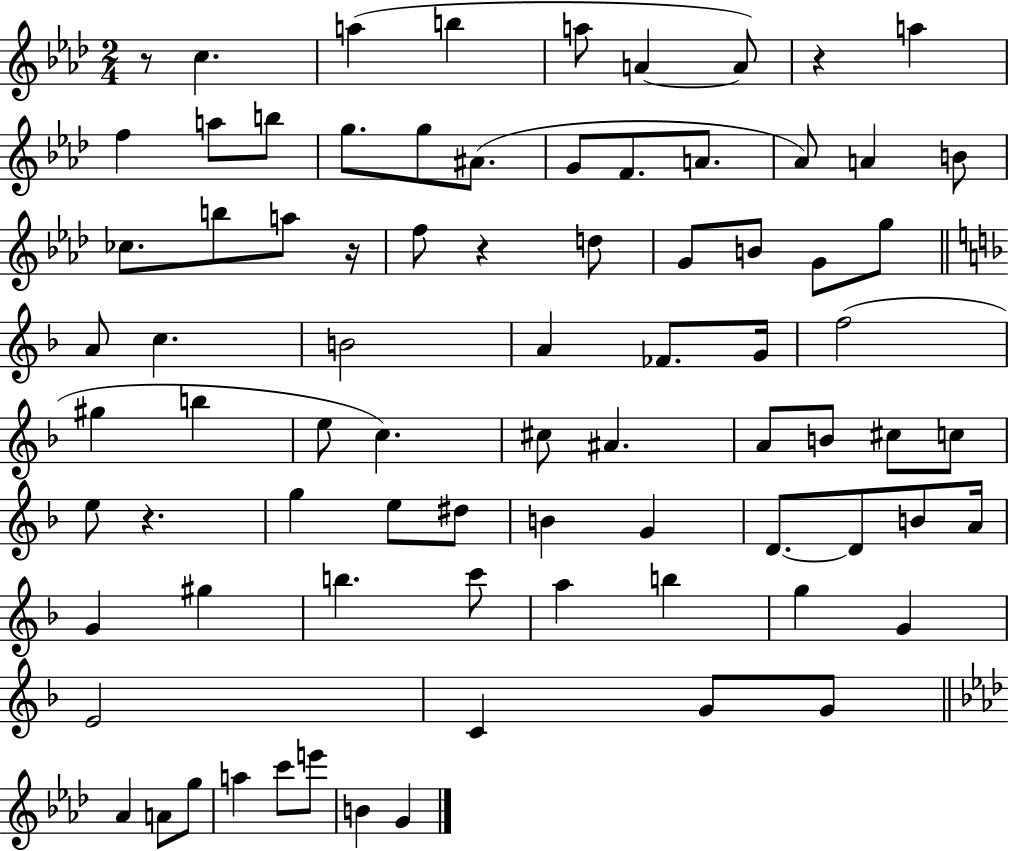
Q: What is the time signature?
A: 2/4